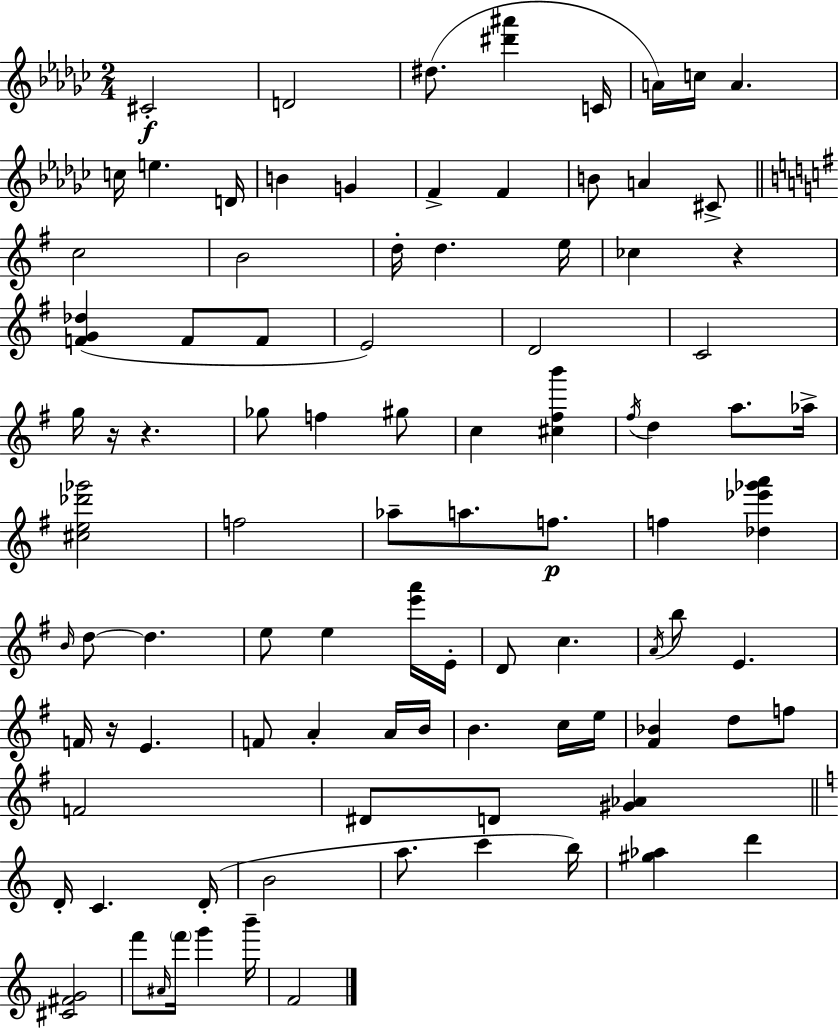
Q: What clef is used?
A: treble